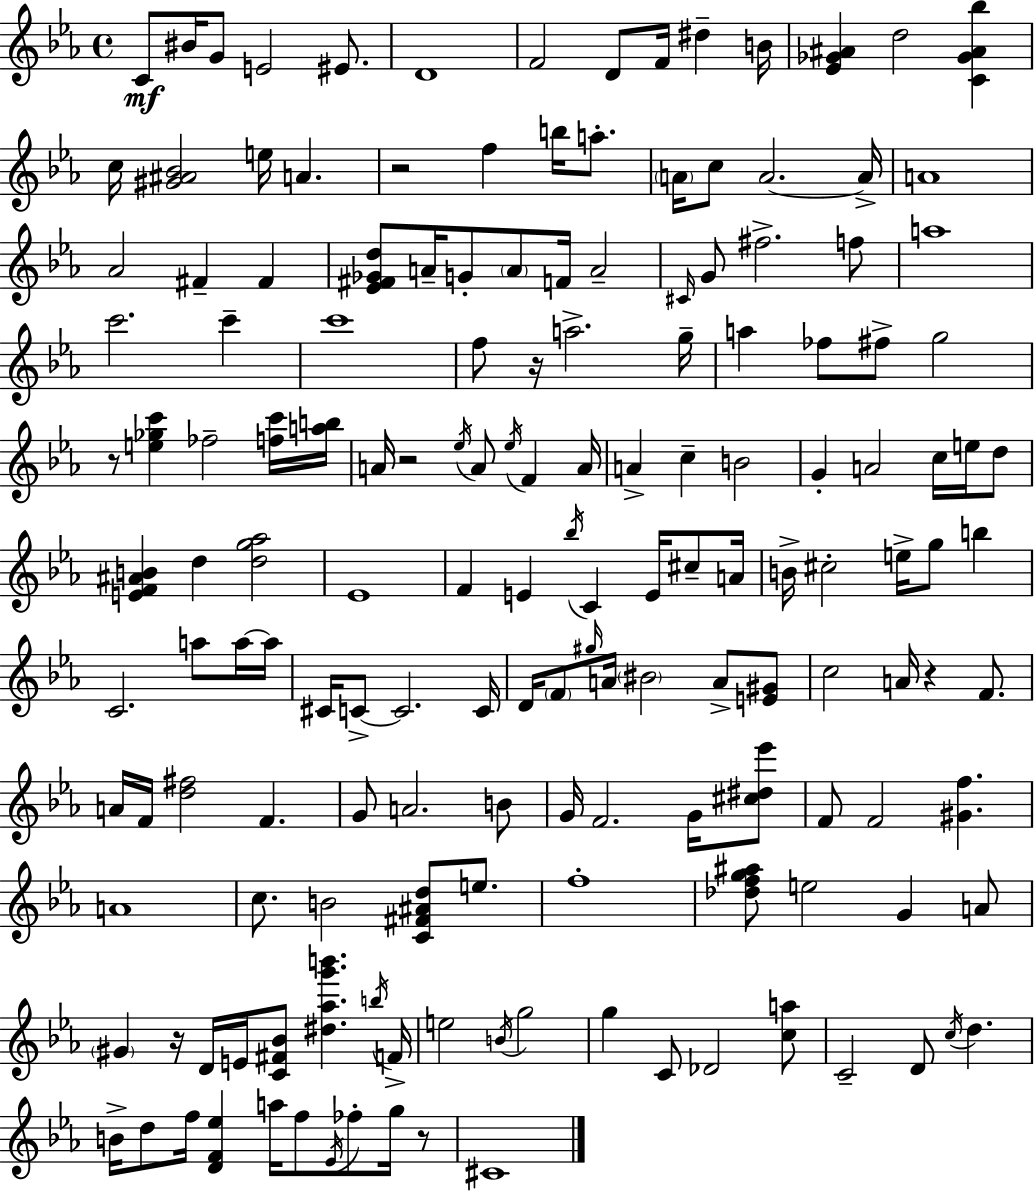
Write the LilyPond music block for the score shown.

{
  \clef treble
  \time 4/4
  \defaultTimeSignature
  \key ees \major
  c'8\mf bis'16 g'8 e'2 eis'8. | d'1 | f'2 d'8 f'16 dis''4-- b'16 | <ees' ges' ais'>4 d''2 <c' ges' ais' bes''>4 | \break c''16 <gis' ais' bes'>2 e''16 a'4. | r2 f''4 b''16 a''8.-. | \parenthesize a'16 c''8 a'2.~ a'16-> | a'1 | \break aes'2 fis'4-- fis'4 | <ees' fis' ges' d''>8 a'16-- g'8-. \parenthesize a'8 f'16 a'2-- | \grace { cis'16 } g'8 fis''2.-> f''8 | a''1 | \break c'''2. c'''4-- | c'''1 | f''8 r16 a''2.-> g''16-- | a''4 fes''8 fis''8-> g''2 | \break r8 <e'' ges'' c'''>4 fes''2-- <f'' c'''>16 <a'' b''>16 | a'16 r2 \acciaccatura { ees''16 } a'8 \acciaccatura { ees''16 } f'4 a'16 | a'4-> c''4-- b'2 | g'4-. a'2 c''16 e''16 d''8 | \break <e' f' ais' b'>4 d''4 <d'' g'' aes''>2 | ees'1 | f'4 e'4 \acciaccatura { bes''16 } c'4 e'16 cis''8-- a'16 | b'16-> cis''2-. e''16-> g''8 b''4 | \break c'2. a''8 a''16~ a''16 | cis'16 c'8->~ c'2. c'16 | d'16 \parenthesize f'8 \grace { gis''16 } a'16 \parenthesize bis'2 a'8-> <e' gis'>8 | c''2 a'16 r4 f'8. | \break a'16 f'16 <d'' fis''>2 f'4. | g'8 a'2. b'8 | g'16 f'2. g'16 <cis'' dis'' ees'''>8 | f'8 f'2 <gis' f''>4. | \break a'1 | c''8. b'2 <c' fis' ais' d''>8 e''8. | f''1-. | <des'' f'' g'' ais''>8 e''2 g'4 a'8 | \break \parenthesize gis'4 r16 d'16 e'16 <c' fis' bes'>8 <dis'' aes'' g''' b'''>4. \acciaccatura { b''16 } f'16-> | e''2 \acciaccatura { b'16 } g''2 | g''4 c'8 des'2 <c'' a''>8 | c'2-- d'8 \acciaccatura { c''16 } d''4. | \break b'16-> d''8 f''16 <d' f' ees''>4 a''16 f''8 \acciaccatura { ees'16 } fes''8-. g''16 r8 | cis'1 | \bar "|."
}